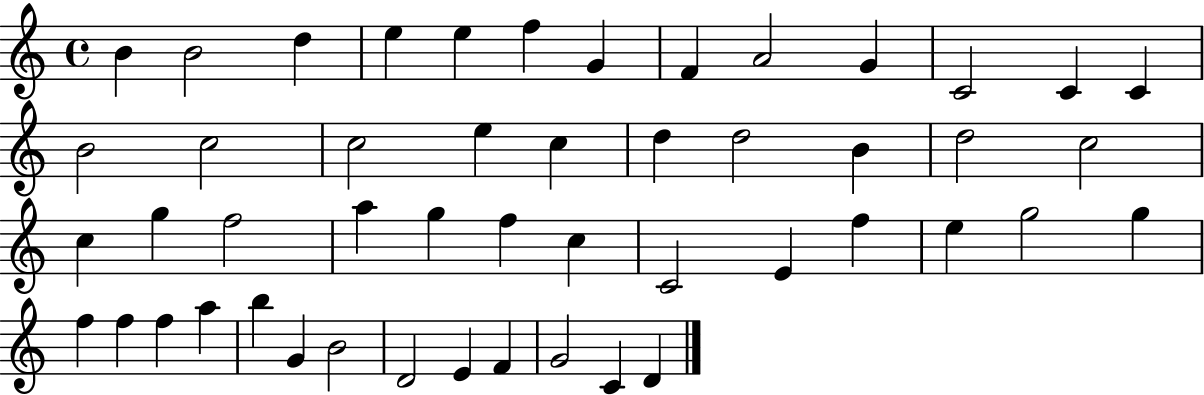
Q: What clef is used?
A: treble